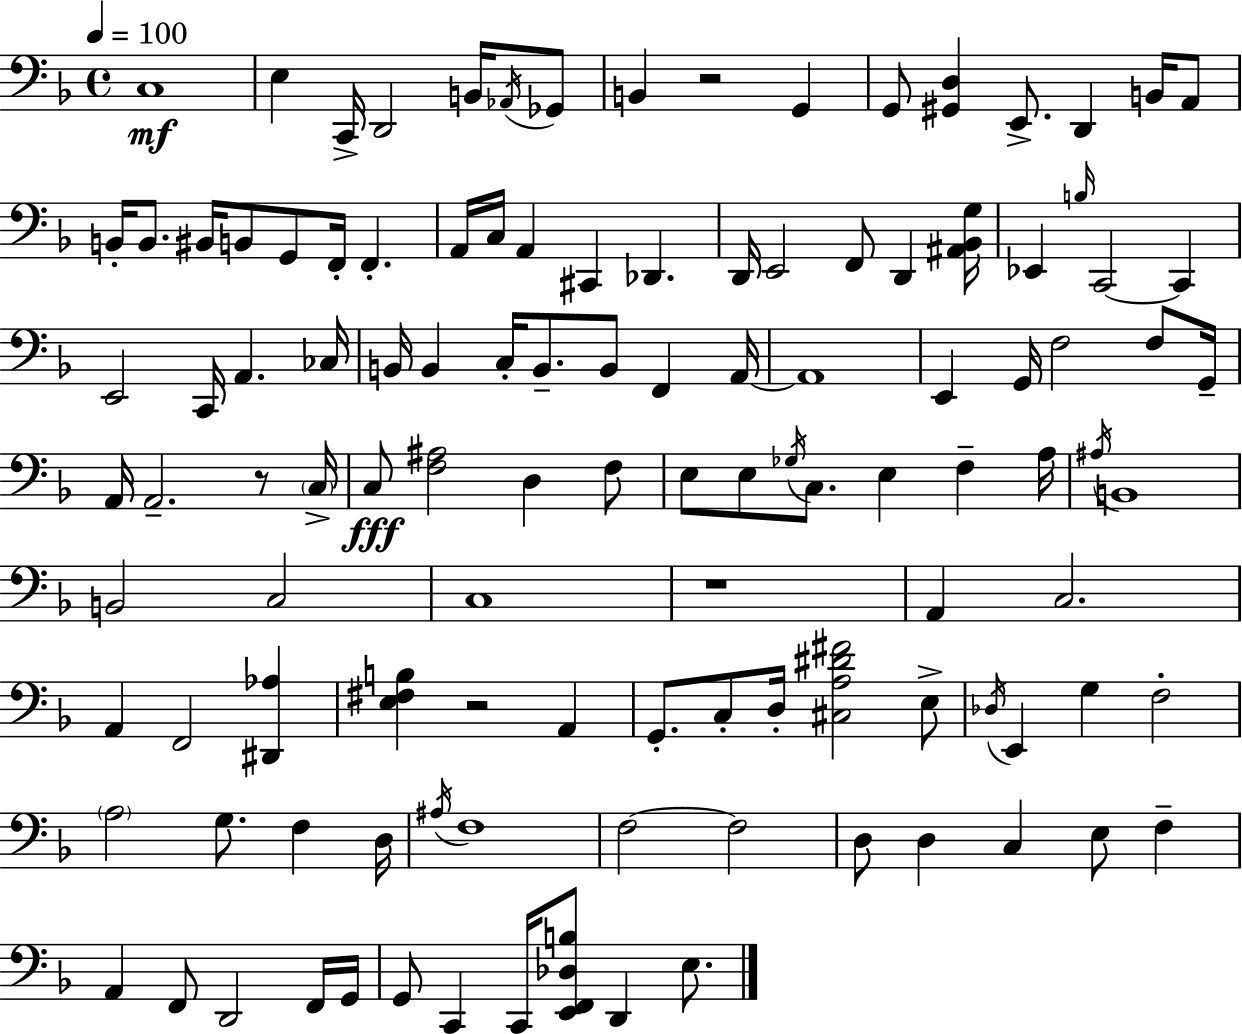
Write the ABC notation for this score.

X:1
T:
M:C
L:1/8
Q:1/4=100
K:F clef=bass
!mf!C,8 | E,2 !accent!C,,/2 D,,4 =B,,/2 {/_A,,/2} _G,, | =B,,2 z4 G,,2 | G,, [^G,,D,]2 !accent!E,,3/2 D,,2 =B,,/2 A,, |
.=B,,/2 =B,,3/2 ^B,,/2 =B,, G,, .F,,/2 .F,,3 | A,,/2 C,/2 A,,2 ^C,,2 _D,,3 | D,,/2 E,,4 F,, D,,2 [^A,,B,,G,]/2 | _E,,2 {=B,/2} C,,4- C,,2 |
E,,4 C,,/2 A,,3 _C,/2 | =B,,/2 =B,,2 .C,/2 !tenuto!=B,,3/2 =B,, F,,2 A,,/2- | A,,8 | E,,2 G,,/2 F,4 F, !tenuto!G,,/2 |
A,,/2 !tenuto!A,,6 z !accent!C,/2 | !fff!C, [F,^A,]4 D,2 F, | E, E, {/_G,/2} C,3/2 E,2 !tenuto!F,2 A,/2 | {/^A,/2} =B,,8 |
=B,,4 C,4 | C,8 | z8 | A,,2 C,6 |
A,,2 F,,4 [^D,,_A,]2 | [E,^F,=B,]2 z4 A,,2 | .G,,3/2 .C, .D,/2 [^C,A,^D^F]4 !accent!E, | {/_D,/2} E,,2 G,2 .F,4 |
A,4 G,3/2 F,2 D,/2 | {/^A,/2} F,8 | F,4- F,4 | D, D,2 C,2 E, !tenuto!F,2 |
A,,2 F,, D,,4 F,,/2 G,,/2 | G,, C,,2 C,,/2 [E,,F,,_D,=B,] =D,,2 E,3/2 |]